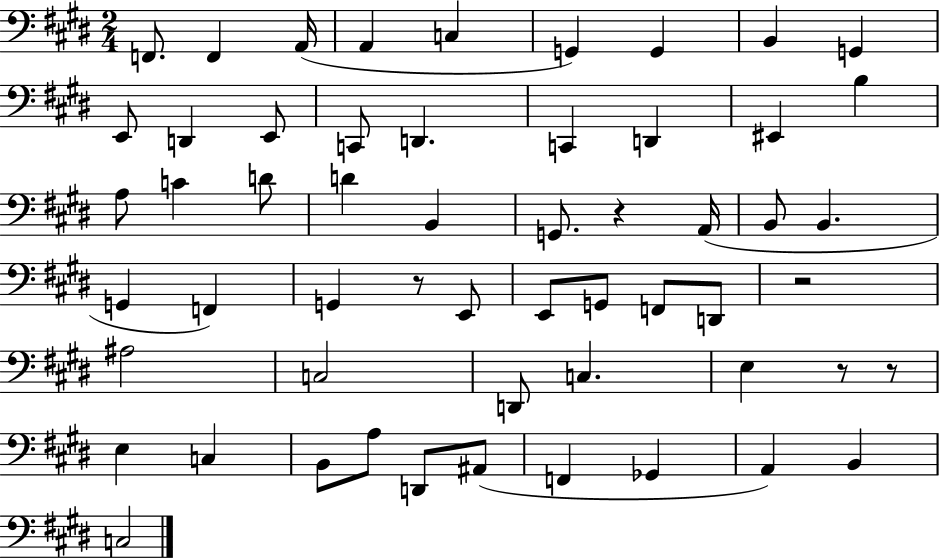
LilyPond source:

{
  \clef bass
  \numericTimeSignature
  \time 2/4
  \key e \major
  f,8. f,4 a,16( | a,4 c4 | g,4) g,4 | b,4 g,4 | \break e,8 d,4 e,8 | c,8 d,4. | c,4 d,4 | eis,4 b4 | \break a8 c'4 d'8 | d'4 b,4 | g,8. r4 a,16( | b,8 b,4. | \break g,4 f,4) | g,4 r8 e,8 | e,8 g,8 f,8 d,8 | r2 | \break ais2 | c2 | d,8 c4. | e4 r8 r8 | \break e4 c4 | b,8 a8 d,8 ais,8( | f,4 ges,4 | a,4) b,4 | \break c2 | \bar "|."
}